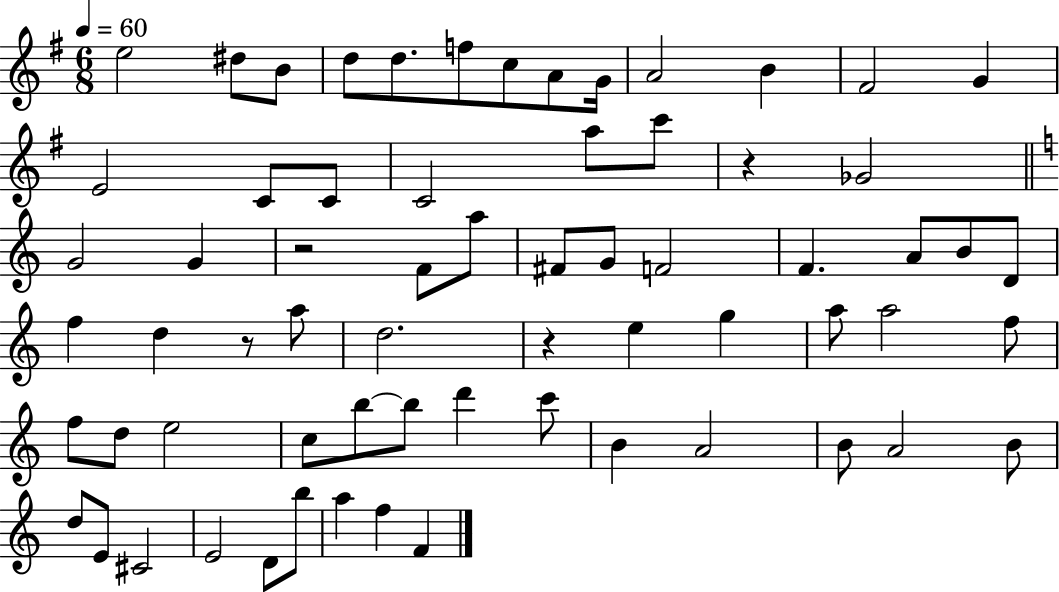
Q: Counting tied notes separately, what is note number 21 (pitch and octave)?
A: G4